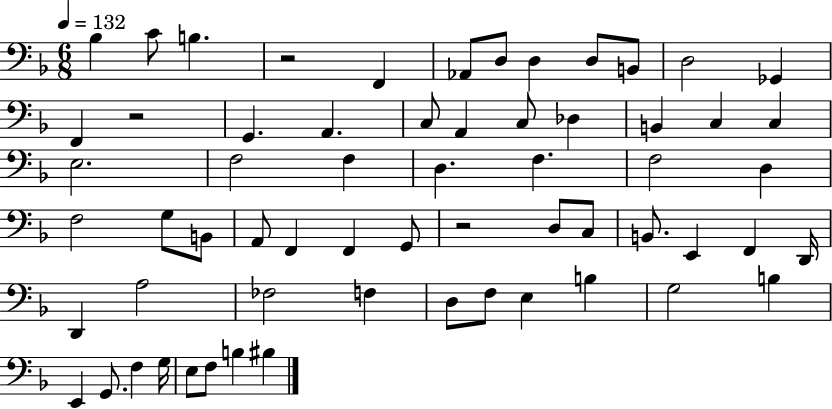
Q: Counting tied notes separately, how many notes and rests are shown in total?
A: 62